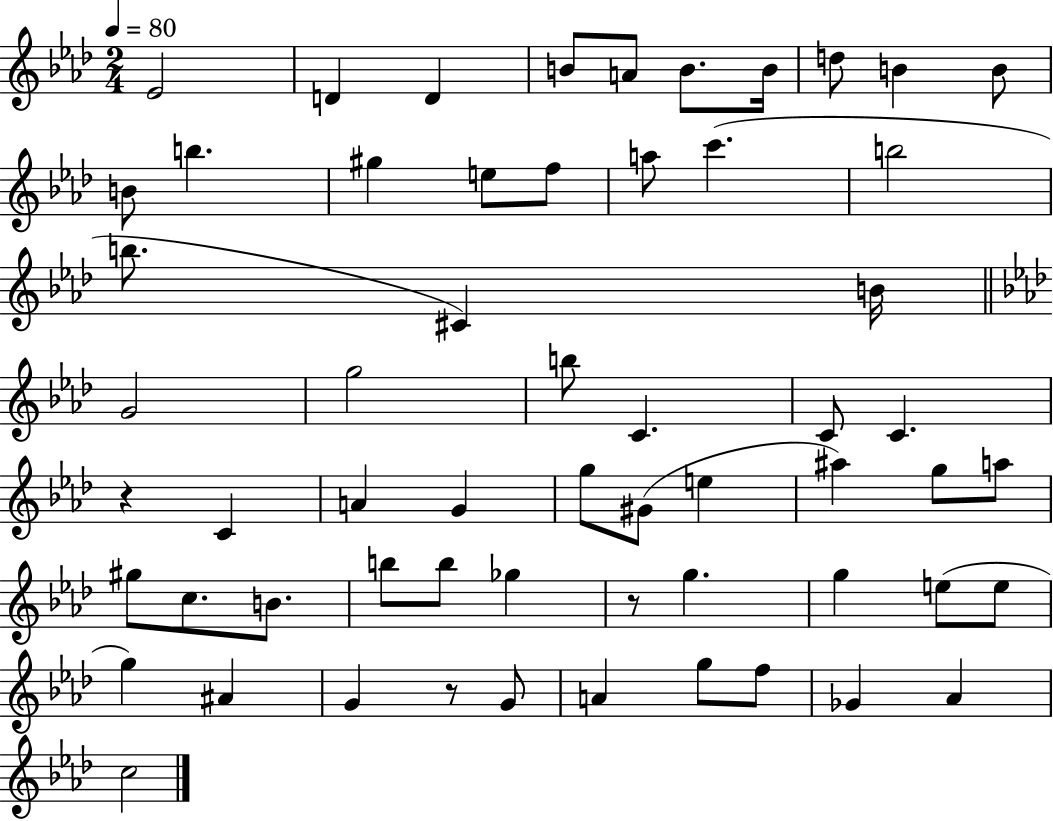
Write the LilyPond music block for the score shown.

{
  \clef treble
  \numericTimeSignature
  \time 2/4
  \key aes \major
  \tempo 4 = 80
  ees'2 | d'4 d'4 | b'8 a'8 b'8. b'16 | d''8 b'4 b'8 | \break b'8 b''4. | gis''4 e''8 f''8 | a''8 c'''4.( | b''2 | \break b''8. cis'4) b'16 | \bar "||" \break \key f \minor g'2 | g''2 | b''8 c'4. | c'8 c'4. | \break r4 c'4 | a'4 g'4 | g''8 gis'8( e''4 | ais''4) g''8 a''8 | \break gis''8 c''8. b'8. | b''8 b''8 ges''4 | r8 g''4. | g''4 e''8( e''8 | \break g''4) ais'4 | g'4 r8 g'8 | a'4 g''8 f''8 | ges'4 aes'4 | \break c''2 | \bar "|."
}